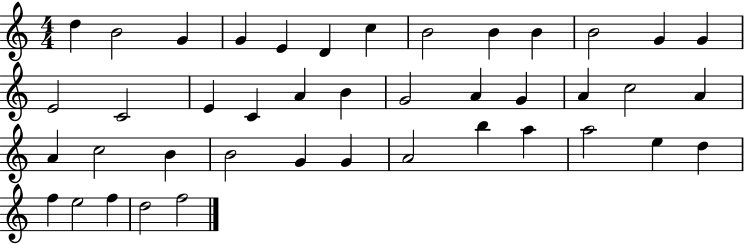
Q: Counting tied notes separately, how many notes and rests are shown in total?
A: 42